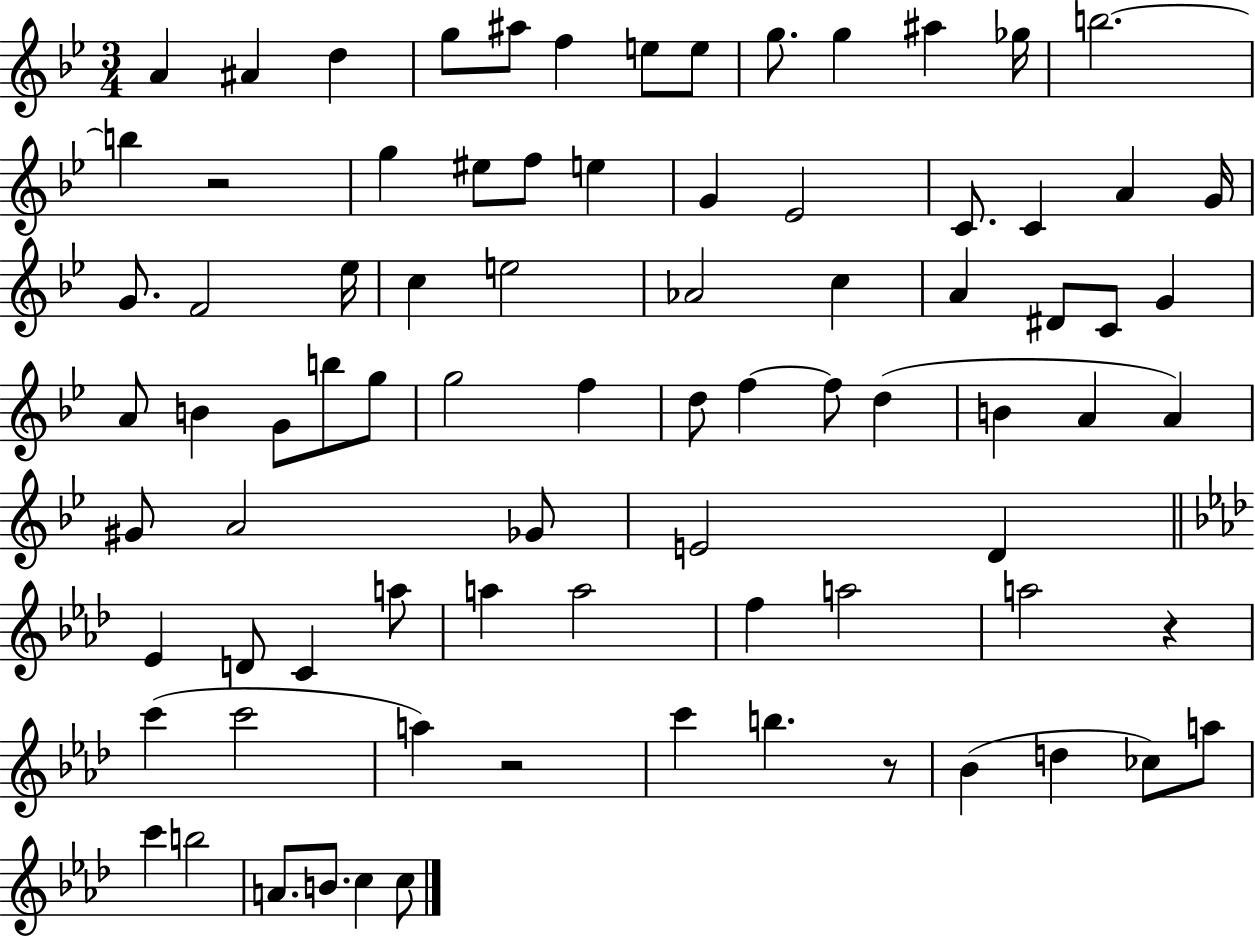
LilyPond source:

{
  \clef treble
  \numericTimeSignature
  \time 3/4
  \key bes \major
  a'4 ais'4 d''4 | g''8 ais''8 f''4 e''8 e''8 | g''8. g''4 ais''4 ges''16 | b''2.~ | \break b''4 r2 | g''4 eis''8 f''8 e''4 | g'4 ees'2 | c'8. c'4 a'4 g'16 | \break g'8. f'2 ees''16 | c''4 e''2 | aes'2 c''4 | a'4 dis'8 c'8 g'4 | \break a'8 b'4 g'8 b''8 g''8 | g''2 f''4 | d''8 f''4~ f''8 d''4( | b'4 a'4 a'4) | \break gis'8 a'2 ges'8 | e'2 d'4 | \bar "||" \break \key aes \major ees'4 d'8 c'4 a''8 | a''4 a''2 | f''4 a''2 | a''2 r4 | \break c'''4( c'''2 | a''4) r2 | c'''4 b''4. r8 | bes'4( d''4 ces''8) a''8 | \break c'''4 b''2 | a'8. b'8. c''4 c''8 | \bar "|."
}